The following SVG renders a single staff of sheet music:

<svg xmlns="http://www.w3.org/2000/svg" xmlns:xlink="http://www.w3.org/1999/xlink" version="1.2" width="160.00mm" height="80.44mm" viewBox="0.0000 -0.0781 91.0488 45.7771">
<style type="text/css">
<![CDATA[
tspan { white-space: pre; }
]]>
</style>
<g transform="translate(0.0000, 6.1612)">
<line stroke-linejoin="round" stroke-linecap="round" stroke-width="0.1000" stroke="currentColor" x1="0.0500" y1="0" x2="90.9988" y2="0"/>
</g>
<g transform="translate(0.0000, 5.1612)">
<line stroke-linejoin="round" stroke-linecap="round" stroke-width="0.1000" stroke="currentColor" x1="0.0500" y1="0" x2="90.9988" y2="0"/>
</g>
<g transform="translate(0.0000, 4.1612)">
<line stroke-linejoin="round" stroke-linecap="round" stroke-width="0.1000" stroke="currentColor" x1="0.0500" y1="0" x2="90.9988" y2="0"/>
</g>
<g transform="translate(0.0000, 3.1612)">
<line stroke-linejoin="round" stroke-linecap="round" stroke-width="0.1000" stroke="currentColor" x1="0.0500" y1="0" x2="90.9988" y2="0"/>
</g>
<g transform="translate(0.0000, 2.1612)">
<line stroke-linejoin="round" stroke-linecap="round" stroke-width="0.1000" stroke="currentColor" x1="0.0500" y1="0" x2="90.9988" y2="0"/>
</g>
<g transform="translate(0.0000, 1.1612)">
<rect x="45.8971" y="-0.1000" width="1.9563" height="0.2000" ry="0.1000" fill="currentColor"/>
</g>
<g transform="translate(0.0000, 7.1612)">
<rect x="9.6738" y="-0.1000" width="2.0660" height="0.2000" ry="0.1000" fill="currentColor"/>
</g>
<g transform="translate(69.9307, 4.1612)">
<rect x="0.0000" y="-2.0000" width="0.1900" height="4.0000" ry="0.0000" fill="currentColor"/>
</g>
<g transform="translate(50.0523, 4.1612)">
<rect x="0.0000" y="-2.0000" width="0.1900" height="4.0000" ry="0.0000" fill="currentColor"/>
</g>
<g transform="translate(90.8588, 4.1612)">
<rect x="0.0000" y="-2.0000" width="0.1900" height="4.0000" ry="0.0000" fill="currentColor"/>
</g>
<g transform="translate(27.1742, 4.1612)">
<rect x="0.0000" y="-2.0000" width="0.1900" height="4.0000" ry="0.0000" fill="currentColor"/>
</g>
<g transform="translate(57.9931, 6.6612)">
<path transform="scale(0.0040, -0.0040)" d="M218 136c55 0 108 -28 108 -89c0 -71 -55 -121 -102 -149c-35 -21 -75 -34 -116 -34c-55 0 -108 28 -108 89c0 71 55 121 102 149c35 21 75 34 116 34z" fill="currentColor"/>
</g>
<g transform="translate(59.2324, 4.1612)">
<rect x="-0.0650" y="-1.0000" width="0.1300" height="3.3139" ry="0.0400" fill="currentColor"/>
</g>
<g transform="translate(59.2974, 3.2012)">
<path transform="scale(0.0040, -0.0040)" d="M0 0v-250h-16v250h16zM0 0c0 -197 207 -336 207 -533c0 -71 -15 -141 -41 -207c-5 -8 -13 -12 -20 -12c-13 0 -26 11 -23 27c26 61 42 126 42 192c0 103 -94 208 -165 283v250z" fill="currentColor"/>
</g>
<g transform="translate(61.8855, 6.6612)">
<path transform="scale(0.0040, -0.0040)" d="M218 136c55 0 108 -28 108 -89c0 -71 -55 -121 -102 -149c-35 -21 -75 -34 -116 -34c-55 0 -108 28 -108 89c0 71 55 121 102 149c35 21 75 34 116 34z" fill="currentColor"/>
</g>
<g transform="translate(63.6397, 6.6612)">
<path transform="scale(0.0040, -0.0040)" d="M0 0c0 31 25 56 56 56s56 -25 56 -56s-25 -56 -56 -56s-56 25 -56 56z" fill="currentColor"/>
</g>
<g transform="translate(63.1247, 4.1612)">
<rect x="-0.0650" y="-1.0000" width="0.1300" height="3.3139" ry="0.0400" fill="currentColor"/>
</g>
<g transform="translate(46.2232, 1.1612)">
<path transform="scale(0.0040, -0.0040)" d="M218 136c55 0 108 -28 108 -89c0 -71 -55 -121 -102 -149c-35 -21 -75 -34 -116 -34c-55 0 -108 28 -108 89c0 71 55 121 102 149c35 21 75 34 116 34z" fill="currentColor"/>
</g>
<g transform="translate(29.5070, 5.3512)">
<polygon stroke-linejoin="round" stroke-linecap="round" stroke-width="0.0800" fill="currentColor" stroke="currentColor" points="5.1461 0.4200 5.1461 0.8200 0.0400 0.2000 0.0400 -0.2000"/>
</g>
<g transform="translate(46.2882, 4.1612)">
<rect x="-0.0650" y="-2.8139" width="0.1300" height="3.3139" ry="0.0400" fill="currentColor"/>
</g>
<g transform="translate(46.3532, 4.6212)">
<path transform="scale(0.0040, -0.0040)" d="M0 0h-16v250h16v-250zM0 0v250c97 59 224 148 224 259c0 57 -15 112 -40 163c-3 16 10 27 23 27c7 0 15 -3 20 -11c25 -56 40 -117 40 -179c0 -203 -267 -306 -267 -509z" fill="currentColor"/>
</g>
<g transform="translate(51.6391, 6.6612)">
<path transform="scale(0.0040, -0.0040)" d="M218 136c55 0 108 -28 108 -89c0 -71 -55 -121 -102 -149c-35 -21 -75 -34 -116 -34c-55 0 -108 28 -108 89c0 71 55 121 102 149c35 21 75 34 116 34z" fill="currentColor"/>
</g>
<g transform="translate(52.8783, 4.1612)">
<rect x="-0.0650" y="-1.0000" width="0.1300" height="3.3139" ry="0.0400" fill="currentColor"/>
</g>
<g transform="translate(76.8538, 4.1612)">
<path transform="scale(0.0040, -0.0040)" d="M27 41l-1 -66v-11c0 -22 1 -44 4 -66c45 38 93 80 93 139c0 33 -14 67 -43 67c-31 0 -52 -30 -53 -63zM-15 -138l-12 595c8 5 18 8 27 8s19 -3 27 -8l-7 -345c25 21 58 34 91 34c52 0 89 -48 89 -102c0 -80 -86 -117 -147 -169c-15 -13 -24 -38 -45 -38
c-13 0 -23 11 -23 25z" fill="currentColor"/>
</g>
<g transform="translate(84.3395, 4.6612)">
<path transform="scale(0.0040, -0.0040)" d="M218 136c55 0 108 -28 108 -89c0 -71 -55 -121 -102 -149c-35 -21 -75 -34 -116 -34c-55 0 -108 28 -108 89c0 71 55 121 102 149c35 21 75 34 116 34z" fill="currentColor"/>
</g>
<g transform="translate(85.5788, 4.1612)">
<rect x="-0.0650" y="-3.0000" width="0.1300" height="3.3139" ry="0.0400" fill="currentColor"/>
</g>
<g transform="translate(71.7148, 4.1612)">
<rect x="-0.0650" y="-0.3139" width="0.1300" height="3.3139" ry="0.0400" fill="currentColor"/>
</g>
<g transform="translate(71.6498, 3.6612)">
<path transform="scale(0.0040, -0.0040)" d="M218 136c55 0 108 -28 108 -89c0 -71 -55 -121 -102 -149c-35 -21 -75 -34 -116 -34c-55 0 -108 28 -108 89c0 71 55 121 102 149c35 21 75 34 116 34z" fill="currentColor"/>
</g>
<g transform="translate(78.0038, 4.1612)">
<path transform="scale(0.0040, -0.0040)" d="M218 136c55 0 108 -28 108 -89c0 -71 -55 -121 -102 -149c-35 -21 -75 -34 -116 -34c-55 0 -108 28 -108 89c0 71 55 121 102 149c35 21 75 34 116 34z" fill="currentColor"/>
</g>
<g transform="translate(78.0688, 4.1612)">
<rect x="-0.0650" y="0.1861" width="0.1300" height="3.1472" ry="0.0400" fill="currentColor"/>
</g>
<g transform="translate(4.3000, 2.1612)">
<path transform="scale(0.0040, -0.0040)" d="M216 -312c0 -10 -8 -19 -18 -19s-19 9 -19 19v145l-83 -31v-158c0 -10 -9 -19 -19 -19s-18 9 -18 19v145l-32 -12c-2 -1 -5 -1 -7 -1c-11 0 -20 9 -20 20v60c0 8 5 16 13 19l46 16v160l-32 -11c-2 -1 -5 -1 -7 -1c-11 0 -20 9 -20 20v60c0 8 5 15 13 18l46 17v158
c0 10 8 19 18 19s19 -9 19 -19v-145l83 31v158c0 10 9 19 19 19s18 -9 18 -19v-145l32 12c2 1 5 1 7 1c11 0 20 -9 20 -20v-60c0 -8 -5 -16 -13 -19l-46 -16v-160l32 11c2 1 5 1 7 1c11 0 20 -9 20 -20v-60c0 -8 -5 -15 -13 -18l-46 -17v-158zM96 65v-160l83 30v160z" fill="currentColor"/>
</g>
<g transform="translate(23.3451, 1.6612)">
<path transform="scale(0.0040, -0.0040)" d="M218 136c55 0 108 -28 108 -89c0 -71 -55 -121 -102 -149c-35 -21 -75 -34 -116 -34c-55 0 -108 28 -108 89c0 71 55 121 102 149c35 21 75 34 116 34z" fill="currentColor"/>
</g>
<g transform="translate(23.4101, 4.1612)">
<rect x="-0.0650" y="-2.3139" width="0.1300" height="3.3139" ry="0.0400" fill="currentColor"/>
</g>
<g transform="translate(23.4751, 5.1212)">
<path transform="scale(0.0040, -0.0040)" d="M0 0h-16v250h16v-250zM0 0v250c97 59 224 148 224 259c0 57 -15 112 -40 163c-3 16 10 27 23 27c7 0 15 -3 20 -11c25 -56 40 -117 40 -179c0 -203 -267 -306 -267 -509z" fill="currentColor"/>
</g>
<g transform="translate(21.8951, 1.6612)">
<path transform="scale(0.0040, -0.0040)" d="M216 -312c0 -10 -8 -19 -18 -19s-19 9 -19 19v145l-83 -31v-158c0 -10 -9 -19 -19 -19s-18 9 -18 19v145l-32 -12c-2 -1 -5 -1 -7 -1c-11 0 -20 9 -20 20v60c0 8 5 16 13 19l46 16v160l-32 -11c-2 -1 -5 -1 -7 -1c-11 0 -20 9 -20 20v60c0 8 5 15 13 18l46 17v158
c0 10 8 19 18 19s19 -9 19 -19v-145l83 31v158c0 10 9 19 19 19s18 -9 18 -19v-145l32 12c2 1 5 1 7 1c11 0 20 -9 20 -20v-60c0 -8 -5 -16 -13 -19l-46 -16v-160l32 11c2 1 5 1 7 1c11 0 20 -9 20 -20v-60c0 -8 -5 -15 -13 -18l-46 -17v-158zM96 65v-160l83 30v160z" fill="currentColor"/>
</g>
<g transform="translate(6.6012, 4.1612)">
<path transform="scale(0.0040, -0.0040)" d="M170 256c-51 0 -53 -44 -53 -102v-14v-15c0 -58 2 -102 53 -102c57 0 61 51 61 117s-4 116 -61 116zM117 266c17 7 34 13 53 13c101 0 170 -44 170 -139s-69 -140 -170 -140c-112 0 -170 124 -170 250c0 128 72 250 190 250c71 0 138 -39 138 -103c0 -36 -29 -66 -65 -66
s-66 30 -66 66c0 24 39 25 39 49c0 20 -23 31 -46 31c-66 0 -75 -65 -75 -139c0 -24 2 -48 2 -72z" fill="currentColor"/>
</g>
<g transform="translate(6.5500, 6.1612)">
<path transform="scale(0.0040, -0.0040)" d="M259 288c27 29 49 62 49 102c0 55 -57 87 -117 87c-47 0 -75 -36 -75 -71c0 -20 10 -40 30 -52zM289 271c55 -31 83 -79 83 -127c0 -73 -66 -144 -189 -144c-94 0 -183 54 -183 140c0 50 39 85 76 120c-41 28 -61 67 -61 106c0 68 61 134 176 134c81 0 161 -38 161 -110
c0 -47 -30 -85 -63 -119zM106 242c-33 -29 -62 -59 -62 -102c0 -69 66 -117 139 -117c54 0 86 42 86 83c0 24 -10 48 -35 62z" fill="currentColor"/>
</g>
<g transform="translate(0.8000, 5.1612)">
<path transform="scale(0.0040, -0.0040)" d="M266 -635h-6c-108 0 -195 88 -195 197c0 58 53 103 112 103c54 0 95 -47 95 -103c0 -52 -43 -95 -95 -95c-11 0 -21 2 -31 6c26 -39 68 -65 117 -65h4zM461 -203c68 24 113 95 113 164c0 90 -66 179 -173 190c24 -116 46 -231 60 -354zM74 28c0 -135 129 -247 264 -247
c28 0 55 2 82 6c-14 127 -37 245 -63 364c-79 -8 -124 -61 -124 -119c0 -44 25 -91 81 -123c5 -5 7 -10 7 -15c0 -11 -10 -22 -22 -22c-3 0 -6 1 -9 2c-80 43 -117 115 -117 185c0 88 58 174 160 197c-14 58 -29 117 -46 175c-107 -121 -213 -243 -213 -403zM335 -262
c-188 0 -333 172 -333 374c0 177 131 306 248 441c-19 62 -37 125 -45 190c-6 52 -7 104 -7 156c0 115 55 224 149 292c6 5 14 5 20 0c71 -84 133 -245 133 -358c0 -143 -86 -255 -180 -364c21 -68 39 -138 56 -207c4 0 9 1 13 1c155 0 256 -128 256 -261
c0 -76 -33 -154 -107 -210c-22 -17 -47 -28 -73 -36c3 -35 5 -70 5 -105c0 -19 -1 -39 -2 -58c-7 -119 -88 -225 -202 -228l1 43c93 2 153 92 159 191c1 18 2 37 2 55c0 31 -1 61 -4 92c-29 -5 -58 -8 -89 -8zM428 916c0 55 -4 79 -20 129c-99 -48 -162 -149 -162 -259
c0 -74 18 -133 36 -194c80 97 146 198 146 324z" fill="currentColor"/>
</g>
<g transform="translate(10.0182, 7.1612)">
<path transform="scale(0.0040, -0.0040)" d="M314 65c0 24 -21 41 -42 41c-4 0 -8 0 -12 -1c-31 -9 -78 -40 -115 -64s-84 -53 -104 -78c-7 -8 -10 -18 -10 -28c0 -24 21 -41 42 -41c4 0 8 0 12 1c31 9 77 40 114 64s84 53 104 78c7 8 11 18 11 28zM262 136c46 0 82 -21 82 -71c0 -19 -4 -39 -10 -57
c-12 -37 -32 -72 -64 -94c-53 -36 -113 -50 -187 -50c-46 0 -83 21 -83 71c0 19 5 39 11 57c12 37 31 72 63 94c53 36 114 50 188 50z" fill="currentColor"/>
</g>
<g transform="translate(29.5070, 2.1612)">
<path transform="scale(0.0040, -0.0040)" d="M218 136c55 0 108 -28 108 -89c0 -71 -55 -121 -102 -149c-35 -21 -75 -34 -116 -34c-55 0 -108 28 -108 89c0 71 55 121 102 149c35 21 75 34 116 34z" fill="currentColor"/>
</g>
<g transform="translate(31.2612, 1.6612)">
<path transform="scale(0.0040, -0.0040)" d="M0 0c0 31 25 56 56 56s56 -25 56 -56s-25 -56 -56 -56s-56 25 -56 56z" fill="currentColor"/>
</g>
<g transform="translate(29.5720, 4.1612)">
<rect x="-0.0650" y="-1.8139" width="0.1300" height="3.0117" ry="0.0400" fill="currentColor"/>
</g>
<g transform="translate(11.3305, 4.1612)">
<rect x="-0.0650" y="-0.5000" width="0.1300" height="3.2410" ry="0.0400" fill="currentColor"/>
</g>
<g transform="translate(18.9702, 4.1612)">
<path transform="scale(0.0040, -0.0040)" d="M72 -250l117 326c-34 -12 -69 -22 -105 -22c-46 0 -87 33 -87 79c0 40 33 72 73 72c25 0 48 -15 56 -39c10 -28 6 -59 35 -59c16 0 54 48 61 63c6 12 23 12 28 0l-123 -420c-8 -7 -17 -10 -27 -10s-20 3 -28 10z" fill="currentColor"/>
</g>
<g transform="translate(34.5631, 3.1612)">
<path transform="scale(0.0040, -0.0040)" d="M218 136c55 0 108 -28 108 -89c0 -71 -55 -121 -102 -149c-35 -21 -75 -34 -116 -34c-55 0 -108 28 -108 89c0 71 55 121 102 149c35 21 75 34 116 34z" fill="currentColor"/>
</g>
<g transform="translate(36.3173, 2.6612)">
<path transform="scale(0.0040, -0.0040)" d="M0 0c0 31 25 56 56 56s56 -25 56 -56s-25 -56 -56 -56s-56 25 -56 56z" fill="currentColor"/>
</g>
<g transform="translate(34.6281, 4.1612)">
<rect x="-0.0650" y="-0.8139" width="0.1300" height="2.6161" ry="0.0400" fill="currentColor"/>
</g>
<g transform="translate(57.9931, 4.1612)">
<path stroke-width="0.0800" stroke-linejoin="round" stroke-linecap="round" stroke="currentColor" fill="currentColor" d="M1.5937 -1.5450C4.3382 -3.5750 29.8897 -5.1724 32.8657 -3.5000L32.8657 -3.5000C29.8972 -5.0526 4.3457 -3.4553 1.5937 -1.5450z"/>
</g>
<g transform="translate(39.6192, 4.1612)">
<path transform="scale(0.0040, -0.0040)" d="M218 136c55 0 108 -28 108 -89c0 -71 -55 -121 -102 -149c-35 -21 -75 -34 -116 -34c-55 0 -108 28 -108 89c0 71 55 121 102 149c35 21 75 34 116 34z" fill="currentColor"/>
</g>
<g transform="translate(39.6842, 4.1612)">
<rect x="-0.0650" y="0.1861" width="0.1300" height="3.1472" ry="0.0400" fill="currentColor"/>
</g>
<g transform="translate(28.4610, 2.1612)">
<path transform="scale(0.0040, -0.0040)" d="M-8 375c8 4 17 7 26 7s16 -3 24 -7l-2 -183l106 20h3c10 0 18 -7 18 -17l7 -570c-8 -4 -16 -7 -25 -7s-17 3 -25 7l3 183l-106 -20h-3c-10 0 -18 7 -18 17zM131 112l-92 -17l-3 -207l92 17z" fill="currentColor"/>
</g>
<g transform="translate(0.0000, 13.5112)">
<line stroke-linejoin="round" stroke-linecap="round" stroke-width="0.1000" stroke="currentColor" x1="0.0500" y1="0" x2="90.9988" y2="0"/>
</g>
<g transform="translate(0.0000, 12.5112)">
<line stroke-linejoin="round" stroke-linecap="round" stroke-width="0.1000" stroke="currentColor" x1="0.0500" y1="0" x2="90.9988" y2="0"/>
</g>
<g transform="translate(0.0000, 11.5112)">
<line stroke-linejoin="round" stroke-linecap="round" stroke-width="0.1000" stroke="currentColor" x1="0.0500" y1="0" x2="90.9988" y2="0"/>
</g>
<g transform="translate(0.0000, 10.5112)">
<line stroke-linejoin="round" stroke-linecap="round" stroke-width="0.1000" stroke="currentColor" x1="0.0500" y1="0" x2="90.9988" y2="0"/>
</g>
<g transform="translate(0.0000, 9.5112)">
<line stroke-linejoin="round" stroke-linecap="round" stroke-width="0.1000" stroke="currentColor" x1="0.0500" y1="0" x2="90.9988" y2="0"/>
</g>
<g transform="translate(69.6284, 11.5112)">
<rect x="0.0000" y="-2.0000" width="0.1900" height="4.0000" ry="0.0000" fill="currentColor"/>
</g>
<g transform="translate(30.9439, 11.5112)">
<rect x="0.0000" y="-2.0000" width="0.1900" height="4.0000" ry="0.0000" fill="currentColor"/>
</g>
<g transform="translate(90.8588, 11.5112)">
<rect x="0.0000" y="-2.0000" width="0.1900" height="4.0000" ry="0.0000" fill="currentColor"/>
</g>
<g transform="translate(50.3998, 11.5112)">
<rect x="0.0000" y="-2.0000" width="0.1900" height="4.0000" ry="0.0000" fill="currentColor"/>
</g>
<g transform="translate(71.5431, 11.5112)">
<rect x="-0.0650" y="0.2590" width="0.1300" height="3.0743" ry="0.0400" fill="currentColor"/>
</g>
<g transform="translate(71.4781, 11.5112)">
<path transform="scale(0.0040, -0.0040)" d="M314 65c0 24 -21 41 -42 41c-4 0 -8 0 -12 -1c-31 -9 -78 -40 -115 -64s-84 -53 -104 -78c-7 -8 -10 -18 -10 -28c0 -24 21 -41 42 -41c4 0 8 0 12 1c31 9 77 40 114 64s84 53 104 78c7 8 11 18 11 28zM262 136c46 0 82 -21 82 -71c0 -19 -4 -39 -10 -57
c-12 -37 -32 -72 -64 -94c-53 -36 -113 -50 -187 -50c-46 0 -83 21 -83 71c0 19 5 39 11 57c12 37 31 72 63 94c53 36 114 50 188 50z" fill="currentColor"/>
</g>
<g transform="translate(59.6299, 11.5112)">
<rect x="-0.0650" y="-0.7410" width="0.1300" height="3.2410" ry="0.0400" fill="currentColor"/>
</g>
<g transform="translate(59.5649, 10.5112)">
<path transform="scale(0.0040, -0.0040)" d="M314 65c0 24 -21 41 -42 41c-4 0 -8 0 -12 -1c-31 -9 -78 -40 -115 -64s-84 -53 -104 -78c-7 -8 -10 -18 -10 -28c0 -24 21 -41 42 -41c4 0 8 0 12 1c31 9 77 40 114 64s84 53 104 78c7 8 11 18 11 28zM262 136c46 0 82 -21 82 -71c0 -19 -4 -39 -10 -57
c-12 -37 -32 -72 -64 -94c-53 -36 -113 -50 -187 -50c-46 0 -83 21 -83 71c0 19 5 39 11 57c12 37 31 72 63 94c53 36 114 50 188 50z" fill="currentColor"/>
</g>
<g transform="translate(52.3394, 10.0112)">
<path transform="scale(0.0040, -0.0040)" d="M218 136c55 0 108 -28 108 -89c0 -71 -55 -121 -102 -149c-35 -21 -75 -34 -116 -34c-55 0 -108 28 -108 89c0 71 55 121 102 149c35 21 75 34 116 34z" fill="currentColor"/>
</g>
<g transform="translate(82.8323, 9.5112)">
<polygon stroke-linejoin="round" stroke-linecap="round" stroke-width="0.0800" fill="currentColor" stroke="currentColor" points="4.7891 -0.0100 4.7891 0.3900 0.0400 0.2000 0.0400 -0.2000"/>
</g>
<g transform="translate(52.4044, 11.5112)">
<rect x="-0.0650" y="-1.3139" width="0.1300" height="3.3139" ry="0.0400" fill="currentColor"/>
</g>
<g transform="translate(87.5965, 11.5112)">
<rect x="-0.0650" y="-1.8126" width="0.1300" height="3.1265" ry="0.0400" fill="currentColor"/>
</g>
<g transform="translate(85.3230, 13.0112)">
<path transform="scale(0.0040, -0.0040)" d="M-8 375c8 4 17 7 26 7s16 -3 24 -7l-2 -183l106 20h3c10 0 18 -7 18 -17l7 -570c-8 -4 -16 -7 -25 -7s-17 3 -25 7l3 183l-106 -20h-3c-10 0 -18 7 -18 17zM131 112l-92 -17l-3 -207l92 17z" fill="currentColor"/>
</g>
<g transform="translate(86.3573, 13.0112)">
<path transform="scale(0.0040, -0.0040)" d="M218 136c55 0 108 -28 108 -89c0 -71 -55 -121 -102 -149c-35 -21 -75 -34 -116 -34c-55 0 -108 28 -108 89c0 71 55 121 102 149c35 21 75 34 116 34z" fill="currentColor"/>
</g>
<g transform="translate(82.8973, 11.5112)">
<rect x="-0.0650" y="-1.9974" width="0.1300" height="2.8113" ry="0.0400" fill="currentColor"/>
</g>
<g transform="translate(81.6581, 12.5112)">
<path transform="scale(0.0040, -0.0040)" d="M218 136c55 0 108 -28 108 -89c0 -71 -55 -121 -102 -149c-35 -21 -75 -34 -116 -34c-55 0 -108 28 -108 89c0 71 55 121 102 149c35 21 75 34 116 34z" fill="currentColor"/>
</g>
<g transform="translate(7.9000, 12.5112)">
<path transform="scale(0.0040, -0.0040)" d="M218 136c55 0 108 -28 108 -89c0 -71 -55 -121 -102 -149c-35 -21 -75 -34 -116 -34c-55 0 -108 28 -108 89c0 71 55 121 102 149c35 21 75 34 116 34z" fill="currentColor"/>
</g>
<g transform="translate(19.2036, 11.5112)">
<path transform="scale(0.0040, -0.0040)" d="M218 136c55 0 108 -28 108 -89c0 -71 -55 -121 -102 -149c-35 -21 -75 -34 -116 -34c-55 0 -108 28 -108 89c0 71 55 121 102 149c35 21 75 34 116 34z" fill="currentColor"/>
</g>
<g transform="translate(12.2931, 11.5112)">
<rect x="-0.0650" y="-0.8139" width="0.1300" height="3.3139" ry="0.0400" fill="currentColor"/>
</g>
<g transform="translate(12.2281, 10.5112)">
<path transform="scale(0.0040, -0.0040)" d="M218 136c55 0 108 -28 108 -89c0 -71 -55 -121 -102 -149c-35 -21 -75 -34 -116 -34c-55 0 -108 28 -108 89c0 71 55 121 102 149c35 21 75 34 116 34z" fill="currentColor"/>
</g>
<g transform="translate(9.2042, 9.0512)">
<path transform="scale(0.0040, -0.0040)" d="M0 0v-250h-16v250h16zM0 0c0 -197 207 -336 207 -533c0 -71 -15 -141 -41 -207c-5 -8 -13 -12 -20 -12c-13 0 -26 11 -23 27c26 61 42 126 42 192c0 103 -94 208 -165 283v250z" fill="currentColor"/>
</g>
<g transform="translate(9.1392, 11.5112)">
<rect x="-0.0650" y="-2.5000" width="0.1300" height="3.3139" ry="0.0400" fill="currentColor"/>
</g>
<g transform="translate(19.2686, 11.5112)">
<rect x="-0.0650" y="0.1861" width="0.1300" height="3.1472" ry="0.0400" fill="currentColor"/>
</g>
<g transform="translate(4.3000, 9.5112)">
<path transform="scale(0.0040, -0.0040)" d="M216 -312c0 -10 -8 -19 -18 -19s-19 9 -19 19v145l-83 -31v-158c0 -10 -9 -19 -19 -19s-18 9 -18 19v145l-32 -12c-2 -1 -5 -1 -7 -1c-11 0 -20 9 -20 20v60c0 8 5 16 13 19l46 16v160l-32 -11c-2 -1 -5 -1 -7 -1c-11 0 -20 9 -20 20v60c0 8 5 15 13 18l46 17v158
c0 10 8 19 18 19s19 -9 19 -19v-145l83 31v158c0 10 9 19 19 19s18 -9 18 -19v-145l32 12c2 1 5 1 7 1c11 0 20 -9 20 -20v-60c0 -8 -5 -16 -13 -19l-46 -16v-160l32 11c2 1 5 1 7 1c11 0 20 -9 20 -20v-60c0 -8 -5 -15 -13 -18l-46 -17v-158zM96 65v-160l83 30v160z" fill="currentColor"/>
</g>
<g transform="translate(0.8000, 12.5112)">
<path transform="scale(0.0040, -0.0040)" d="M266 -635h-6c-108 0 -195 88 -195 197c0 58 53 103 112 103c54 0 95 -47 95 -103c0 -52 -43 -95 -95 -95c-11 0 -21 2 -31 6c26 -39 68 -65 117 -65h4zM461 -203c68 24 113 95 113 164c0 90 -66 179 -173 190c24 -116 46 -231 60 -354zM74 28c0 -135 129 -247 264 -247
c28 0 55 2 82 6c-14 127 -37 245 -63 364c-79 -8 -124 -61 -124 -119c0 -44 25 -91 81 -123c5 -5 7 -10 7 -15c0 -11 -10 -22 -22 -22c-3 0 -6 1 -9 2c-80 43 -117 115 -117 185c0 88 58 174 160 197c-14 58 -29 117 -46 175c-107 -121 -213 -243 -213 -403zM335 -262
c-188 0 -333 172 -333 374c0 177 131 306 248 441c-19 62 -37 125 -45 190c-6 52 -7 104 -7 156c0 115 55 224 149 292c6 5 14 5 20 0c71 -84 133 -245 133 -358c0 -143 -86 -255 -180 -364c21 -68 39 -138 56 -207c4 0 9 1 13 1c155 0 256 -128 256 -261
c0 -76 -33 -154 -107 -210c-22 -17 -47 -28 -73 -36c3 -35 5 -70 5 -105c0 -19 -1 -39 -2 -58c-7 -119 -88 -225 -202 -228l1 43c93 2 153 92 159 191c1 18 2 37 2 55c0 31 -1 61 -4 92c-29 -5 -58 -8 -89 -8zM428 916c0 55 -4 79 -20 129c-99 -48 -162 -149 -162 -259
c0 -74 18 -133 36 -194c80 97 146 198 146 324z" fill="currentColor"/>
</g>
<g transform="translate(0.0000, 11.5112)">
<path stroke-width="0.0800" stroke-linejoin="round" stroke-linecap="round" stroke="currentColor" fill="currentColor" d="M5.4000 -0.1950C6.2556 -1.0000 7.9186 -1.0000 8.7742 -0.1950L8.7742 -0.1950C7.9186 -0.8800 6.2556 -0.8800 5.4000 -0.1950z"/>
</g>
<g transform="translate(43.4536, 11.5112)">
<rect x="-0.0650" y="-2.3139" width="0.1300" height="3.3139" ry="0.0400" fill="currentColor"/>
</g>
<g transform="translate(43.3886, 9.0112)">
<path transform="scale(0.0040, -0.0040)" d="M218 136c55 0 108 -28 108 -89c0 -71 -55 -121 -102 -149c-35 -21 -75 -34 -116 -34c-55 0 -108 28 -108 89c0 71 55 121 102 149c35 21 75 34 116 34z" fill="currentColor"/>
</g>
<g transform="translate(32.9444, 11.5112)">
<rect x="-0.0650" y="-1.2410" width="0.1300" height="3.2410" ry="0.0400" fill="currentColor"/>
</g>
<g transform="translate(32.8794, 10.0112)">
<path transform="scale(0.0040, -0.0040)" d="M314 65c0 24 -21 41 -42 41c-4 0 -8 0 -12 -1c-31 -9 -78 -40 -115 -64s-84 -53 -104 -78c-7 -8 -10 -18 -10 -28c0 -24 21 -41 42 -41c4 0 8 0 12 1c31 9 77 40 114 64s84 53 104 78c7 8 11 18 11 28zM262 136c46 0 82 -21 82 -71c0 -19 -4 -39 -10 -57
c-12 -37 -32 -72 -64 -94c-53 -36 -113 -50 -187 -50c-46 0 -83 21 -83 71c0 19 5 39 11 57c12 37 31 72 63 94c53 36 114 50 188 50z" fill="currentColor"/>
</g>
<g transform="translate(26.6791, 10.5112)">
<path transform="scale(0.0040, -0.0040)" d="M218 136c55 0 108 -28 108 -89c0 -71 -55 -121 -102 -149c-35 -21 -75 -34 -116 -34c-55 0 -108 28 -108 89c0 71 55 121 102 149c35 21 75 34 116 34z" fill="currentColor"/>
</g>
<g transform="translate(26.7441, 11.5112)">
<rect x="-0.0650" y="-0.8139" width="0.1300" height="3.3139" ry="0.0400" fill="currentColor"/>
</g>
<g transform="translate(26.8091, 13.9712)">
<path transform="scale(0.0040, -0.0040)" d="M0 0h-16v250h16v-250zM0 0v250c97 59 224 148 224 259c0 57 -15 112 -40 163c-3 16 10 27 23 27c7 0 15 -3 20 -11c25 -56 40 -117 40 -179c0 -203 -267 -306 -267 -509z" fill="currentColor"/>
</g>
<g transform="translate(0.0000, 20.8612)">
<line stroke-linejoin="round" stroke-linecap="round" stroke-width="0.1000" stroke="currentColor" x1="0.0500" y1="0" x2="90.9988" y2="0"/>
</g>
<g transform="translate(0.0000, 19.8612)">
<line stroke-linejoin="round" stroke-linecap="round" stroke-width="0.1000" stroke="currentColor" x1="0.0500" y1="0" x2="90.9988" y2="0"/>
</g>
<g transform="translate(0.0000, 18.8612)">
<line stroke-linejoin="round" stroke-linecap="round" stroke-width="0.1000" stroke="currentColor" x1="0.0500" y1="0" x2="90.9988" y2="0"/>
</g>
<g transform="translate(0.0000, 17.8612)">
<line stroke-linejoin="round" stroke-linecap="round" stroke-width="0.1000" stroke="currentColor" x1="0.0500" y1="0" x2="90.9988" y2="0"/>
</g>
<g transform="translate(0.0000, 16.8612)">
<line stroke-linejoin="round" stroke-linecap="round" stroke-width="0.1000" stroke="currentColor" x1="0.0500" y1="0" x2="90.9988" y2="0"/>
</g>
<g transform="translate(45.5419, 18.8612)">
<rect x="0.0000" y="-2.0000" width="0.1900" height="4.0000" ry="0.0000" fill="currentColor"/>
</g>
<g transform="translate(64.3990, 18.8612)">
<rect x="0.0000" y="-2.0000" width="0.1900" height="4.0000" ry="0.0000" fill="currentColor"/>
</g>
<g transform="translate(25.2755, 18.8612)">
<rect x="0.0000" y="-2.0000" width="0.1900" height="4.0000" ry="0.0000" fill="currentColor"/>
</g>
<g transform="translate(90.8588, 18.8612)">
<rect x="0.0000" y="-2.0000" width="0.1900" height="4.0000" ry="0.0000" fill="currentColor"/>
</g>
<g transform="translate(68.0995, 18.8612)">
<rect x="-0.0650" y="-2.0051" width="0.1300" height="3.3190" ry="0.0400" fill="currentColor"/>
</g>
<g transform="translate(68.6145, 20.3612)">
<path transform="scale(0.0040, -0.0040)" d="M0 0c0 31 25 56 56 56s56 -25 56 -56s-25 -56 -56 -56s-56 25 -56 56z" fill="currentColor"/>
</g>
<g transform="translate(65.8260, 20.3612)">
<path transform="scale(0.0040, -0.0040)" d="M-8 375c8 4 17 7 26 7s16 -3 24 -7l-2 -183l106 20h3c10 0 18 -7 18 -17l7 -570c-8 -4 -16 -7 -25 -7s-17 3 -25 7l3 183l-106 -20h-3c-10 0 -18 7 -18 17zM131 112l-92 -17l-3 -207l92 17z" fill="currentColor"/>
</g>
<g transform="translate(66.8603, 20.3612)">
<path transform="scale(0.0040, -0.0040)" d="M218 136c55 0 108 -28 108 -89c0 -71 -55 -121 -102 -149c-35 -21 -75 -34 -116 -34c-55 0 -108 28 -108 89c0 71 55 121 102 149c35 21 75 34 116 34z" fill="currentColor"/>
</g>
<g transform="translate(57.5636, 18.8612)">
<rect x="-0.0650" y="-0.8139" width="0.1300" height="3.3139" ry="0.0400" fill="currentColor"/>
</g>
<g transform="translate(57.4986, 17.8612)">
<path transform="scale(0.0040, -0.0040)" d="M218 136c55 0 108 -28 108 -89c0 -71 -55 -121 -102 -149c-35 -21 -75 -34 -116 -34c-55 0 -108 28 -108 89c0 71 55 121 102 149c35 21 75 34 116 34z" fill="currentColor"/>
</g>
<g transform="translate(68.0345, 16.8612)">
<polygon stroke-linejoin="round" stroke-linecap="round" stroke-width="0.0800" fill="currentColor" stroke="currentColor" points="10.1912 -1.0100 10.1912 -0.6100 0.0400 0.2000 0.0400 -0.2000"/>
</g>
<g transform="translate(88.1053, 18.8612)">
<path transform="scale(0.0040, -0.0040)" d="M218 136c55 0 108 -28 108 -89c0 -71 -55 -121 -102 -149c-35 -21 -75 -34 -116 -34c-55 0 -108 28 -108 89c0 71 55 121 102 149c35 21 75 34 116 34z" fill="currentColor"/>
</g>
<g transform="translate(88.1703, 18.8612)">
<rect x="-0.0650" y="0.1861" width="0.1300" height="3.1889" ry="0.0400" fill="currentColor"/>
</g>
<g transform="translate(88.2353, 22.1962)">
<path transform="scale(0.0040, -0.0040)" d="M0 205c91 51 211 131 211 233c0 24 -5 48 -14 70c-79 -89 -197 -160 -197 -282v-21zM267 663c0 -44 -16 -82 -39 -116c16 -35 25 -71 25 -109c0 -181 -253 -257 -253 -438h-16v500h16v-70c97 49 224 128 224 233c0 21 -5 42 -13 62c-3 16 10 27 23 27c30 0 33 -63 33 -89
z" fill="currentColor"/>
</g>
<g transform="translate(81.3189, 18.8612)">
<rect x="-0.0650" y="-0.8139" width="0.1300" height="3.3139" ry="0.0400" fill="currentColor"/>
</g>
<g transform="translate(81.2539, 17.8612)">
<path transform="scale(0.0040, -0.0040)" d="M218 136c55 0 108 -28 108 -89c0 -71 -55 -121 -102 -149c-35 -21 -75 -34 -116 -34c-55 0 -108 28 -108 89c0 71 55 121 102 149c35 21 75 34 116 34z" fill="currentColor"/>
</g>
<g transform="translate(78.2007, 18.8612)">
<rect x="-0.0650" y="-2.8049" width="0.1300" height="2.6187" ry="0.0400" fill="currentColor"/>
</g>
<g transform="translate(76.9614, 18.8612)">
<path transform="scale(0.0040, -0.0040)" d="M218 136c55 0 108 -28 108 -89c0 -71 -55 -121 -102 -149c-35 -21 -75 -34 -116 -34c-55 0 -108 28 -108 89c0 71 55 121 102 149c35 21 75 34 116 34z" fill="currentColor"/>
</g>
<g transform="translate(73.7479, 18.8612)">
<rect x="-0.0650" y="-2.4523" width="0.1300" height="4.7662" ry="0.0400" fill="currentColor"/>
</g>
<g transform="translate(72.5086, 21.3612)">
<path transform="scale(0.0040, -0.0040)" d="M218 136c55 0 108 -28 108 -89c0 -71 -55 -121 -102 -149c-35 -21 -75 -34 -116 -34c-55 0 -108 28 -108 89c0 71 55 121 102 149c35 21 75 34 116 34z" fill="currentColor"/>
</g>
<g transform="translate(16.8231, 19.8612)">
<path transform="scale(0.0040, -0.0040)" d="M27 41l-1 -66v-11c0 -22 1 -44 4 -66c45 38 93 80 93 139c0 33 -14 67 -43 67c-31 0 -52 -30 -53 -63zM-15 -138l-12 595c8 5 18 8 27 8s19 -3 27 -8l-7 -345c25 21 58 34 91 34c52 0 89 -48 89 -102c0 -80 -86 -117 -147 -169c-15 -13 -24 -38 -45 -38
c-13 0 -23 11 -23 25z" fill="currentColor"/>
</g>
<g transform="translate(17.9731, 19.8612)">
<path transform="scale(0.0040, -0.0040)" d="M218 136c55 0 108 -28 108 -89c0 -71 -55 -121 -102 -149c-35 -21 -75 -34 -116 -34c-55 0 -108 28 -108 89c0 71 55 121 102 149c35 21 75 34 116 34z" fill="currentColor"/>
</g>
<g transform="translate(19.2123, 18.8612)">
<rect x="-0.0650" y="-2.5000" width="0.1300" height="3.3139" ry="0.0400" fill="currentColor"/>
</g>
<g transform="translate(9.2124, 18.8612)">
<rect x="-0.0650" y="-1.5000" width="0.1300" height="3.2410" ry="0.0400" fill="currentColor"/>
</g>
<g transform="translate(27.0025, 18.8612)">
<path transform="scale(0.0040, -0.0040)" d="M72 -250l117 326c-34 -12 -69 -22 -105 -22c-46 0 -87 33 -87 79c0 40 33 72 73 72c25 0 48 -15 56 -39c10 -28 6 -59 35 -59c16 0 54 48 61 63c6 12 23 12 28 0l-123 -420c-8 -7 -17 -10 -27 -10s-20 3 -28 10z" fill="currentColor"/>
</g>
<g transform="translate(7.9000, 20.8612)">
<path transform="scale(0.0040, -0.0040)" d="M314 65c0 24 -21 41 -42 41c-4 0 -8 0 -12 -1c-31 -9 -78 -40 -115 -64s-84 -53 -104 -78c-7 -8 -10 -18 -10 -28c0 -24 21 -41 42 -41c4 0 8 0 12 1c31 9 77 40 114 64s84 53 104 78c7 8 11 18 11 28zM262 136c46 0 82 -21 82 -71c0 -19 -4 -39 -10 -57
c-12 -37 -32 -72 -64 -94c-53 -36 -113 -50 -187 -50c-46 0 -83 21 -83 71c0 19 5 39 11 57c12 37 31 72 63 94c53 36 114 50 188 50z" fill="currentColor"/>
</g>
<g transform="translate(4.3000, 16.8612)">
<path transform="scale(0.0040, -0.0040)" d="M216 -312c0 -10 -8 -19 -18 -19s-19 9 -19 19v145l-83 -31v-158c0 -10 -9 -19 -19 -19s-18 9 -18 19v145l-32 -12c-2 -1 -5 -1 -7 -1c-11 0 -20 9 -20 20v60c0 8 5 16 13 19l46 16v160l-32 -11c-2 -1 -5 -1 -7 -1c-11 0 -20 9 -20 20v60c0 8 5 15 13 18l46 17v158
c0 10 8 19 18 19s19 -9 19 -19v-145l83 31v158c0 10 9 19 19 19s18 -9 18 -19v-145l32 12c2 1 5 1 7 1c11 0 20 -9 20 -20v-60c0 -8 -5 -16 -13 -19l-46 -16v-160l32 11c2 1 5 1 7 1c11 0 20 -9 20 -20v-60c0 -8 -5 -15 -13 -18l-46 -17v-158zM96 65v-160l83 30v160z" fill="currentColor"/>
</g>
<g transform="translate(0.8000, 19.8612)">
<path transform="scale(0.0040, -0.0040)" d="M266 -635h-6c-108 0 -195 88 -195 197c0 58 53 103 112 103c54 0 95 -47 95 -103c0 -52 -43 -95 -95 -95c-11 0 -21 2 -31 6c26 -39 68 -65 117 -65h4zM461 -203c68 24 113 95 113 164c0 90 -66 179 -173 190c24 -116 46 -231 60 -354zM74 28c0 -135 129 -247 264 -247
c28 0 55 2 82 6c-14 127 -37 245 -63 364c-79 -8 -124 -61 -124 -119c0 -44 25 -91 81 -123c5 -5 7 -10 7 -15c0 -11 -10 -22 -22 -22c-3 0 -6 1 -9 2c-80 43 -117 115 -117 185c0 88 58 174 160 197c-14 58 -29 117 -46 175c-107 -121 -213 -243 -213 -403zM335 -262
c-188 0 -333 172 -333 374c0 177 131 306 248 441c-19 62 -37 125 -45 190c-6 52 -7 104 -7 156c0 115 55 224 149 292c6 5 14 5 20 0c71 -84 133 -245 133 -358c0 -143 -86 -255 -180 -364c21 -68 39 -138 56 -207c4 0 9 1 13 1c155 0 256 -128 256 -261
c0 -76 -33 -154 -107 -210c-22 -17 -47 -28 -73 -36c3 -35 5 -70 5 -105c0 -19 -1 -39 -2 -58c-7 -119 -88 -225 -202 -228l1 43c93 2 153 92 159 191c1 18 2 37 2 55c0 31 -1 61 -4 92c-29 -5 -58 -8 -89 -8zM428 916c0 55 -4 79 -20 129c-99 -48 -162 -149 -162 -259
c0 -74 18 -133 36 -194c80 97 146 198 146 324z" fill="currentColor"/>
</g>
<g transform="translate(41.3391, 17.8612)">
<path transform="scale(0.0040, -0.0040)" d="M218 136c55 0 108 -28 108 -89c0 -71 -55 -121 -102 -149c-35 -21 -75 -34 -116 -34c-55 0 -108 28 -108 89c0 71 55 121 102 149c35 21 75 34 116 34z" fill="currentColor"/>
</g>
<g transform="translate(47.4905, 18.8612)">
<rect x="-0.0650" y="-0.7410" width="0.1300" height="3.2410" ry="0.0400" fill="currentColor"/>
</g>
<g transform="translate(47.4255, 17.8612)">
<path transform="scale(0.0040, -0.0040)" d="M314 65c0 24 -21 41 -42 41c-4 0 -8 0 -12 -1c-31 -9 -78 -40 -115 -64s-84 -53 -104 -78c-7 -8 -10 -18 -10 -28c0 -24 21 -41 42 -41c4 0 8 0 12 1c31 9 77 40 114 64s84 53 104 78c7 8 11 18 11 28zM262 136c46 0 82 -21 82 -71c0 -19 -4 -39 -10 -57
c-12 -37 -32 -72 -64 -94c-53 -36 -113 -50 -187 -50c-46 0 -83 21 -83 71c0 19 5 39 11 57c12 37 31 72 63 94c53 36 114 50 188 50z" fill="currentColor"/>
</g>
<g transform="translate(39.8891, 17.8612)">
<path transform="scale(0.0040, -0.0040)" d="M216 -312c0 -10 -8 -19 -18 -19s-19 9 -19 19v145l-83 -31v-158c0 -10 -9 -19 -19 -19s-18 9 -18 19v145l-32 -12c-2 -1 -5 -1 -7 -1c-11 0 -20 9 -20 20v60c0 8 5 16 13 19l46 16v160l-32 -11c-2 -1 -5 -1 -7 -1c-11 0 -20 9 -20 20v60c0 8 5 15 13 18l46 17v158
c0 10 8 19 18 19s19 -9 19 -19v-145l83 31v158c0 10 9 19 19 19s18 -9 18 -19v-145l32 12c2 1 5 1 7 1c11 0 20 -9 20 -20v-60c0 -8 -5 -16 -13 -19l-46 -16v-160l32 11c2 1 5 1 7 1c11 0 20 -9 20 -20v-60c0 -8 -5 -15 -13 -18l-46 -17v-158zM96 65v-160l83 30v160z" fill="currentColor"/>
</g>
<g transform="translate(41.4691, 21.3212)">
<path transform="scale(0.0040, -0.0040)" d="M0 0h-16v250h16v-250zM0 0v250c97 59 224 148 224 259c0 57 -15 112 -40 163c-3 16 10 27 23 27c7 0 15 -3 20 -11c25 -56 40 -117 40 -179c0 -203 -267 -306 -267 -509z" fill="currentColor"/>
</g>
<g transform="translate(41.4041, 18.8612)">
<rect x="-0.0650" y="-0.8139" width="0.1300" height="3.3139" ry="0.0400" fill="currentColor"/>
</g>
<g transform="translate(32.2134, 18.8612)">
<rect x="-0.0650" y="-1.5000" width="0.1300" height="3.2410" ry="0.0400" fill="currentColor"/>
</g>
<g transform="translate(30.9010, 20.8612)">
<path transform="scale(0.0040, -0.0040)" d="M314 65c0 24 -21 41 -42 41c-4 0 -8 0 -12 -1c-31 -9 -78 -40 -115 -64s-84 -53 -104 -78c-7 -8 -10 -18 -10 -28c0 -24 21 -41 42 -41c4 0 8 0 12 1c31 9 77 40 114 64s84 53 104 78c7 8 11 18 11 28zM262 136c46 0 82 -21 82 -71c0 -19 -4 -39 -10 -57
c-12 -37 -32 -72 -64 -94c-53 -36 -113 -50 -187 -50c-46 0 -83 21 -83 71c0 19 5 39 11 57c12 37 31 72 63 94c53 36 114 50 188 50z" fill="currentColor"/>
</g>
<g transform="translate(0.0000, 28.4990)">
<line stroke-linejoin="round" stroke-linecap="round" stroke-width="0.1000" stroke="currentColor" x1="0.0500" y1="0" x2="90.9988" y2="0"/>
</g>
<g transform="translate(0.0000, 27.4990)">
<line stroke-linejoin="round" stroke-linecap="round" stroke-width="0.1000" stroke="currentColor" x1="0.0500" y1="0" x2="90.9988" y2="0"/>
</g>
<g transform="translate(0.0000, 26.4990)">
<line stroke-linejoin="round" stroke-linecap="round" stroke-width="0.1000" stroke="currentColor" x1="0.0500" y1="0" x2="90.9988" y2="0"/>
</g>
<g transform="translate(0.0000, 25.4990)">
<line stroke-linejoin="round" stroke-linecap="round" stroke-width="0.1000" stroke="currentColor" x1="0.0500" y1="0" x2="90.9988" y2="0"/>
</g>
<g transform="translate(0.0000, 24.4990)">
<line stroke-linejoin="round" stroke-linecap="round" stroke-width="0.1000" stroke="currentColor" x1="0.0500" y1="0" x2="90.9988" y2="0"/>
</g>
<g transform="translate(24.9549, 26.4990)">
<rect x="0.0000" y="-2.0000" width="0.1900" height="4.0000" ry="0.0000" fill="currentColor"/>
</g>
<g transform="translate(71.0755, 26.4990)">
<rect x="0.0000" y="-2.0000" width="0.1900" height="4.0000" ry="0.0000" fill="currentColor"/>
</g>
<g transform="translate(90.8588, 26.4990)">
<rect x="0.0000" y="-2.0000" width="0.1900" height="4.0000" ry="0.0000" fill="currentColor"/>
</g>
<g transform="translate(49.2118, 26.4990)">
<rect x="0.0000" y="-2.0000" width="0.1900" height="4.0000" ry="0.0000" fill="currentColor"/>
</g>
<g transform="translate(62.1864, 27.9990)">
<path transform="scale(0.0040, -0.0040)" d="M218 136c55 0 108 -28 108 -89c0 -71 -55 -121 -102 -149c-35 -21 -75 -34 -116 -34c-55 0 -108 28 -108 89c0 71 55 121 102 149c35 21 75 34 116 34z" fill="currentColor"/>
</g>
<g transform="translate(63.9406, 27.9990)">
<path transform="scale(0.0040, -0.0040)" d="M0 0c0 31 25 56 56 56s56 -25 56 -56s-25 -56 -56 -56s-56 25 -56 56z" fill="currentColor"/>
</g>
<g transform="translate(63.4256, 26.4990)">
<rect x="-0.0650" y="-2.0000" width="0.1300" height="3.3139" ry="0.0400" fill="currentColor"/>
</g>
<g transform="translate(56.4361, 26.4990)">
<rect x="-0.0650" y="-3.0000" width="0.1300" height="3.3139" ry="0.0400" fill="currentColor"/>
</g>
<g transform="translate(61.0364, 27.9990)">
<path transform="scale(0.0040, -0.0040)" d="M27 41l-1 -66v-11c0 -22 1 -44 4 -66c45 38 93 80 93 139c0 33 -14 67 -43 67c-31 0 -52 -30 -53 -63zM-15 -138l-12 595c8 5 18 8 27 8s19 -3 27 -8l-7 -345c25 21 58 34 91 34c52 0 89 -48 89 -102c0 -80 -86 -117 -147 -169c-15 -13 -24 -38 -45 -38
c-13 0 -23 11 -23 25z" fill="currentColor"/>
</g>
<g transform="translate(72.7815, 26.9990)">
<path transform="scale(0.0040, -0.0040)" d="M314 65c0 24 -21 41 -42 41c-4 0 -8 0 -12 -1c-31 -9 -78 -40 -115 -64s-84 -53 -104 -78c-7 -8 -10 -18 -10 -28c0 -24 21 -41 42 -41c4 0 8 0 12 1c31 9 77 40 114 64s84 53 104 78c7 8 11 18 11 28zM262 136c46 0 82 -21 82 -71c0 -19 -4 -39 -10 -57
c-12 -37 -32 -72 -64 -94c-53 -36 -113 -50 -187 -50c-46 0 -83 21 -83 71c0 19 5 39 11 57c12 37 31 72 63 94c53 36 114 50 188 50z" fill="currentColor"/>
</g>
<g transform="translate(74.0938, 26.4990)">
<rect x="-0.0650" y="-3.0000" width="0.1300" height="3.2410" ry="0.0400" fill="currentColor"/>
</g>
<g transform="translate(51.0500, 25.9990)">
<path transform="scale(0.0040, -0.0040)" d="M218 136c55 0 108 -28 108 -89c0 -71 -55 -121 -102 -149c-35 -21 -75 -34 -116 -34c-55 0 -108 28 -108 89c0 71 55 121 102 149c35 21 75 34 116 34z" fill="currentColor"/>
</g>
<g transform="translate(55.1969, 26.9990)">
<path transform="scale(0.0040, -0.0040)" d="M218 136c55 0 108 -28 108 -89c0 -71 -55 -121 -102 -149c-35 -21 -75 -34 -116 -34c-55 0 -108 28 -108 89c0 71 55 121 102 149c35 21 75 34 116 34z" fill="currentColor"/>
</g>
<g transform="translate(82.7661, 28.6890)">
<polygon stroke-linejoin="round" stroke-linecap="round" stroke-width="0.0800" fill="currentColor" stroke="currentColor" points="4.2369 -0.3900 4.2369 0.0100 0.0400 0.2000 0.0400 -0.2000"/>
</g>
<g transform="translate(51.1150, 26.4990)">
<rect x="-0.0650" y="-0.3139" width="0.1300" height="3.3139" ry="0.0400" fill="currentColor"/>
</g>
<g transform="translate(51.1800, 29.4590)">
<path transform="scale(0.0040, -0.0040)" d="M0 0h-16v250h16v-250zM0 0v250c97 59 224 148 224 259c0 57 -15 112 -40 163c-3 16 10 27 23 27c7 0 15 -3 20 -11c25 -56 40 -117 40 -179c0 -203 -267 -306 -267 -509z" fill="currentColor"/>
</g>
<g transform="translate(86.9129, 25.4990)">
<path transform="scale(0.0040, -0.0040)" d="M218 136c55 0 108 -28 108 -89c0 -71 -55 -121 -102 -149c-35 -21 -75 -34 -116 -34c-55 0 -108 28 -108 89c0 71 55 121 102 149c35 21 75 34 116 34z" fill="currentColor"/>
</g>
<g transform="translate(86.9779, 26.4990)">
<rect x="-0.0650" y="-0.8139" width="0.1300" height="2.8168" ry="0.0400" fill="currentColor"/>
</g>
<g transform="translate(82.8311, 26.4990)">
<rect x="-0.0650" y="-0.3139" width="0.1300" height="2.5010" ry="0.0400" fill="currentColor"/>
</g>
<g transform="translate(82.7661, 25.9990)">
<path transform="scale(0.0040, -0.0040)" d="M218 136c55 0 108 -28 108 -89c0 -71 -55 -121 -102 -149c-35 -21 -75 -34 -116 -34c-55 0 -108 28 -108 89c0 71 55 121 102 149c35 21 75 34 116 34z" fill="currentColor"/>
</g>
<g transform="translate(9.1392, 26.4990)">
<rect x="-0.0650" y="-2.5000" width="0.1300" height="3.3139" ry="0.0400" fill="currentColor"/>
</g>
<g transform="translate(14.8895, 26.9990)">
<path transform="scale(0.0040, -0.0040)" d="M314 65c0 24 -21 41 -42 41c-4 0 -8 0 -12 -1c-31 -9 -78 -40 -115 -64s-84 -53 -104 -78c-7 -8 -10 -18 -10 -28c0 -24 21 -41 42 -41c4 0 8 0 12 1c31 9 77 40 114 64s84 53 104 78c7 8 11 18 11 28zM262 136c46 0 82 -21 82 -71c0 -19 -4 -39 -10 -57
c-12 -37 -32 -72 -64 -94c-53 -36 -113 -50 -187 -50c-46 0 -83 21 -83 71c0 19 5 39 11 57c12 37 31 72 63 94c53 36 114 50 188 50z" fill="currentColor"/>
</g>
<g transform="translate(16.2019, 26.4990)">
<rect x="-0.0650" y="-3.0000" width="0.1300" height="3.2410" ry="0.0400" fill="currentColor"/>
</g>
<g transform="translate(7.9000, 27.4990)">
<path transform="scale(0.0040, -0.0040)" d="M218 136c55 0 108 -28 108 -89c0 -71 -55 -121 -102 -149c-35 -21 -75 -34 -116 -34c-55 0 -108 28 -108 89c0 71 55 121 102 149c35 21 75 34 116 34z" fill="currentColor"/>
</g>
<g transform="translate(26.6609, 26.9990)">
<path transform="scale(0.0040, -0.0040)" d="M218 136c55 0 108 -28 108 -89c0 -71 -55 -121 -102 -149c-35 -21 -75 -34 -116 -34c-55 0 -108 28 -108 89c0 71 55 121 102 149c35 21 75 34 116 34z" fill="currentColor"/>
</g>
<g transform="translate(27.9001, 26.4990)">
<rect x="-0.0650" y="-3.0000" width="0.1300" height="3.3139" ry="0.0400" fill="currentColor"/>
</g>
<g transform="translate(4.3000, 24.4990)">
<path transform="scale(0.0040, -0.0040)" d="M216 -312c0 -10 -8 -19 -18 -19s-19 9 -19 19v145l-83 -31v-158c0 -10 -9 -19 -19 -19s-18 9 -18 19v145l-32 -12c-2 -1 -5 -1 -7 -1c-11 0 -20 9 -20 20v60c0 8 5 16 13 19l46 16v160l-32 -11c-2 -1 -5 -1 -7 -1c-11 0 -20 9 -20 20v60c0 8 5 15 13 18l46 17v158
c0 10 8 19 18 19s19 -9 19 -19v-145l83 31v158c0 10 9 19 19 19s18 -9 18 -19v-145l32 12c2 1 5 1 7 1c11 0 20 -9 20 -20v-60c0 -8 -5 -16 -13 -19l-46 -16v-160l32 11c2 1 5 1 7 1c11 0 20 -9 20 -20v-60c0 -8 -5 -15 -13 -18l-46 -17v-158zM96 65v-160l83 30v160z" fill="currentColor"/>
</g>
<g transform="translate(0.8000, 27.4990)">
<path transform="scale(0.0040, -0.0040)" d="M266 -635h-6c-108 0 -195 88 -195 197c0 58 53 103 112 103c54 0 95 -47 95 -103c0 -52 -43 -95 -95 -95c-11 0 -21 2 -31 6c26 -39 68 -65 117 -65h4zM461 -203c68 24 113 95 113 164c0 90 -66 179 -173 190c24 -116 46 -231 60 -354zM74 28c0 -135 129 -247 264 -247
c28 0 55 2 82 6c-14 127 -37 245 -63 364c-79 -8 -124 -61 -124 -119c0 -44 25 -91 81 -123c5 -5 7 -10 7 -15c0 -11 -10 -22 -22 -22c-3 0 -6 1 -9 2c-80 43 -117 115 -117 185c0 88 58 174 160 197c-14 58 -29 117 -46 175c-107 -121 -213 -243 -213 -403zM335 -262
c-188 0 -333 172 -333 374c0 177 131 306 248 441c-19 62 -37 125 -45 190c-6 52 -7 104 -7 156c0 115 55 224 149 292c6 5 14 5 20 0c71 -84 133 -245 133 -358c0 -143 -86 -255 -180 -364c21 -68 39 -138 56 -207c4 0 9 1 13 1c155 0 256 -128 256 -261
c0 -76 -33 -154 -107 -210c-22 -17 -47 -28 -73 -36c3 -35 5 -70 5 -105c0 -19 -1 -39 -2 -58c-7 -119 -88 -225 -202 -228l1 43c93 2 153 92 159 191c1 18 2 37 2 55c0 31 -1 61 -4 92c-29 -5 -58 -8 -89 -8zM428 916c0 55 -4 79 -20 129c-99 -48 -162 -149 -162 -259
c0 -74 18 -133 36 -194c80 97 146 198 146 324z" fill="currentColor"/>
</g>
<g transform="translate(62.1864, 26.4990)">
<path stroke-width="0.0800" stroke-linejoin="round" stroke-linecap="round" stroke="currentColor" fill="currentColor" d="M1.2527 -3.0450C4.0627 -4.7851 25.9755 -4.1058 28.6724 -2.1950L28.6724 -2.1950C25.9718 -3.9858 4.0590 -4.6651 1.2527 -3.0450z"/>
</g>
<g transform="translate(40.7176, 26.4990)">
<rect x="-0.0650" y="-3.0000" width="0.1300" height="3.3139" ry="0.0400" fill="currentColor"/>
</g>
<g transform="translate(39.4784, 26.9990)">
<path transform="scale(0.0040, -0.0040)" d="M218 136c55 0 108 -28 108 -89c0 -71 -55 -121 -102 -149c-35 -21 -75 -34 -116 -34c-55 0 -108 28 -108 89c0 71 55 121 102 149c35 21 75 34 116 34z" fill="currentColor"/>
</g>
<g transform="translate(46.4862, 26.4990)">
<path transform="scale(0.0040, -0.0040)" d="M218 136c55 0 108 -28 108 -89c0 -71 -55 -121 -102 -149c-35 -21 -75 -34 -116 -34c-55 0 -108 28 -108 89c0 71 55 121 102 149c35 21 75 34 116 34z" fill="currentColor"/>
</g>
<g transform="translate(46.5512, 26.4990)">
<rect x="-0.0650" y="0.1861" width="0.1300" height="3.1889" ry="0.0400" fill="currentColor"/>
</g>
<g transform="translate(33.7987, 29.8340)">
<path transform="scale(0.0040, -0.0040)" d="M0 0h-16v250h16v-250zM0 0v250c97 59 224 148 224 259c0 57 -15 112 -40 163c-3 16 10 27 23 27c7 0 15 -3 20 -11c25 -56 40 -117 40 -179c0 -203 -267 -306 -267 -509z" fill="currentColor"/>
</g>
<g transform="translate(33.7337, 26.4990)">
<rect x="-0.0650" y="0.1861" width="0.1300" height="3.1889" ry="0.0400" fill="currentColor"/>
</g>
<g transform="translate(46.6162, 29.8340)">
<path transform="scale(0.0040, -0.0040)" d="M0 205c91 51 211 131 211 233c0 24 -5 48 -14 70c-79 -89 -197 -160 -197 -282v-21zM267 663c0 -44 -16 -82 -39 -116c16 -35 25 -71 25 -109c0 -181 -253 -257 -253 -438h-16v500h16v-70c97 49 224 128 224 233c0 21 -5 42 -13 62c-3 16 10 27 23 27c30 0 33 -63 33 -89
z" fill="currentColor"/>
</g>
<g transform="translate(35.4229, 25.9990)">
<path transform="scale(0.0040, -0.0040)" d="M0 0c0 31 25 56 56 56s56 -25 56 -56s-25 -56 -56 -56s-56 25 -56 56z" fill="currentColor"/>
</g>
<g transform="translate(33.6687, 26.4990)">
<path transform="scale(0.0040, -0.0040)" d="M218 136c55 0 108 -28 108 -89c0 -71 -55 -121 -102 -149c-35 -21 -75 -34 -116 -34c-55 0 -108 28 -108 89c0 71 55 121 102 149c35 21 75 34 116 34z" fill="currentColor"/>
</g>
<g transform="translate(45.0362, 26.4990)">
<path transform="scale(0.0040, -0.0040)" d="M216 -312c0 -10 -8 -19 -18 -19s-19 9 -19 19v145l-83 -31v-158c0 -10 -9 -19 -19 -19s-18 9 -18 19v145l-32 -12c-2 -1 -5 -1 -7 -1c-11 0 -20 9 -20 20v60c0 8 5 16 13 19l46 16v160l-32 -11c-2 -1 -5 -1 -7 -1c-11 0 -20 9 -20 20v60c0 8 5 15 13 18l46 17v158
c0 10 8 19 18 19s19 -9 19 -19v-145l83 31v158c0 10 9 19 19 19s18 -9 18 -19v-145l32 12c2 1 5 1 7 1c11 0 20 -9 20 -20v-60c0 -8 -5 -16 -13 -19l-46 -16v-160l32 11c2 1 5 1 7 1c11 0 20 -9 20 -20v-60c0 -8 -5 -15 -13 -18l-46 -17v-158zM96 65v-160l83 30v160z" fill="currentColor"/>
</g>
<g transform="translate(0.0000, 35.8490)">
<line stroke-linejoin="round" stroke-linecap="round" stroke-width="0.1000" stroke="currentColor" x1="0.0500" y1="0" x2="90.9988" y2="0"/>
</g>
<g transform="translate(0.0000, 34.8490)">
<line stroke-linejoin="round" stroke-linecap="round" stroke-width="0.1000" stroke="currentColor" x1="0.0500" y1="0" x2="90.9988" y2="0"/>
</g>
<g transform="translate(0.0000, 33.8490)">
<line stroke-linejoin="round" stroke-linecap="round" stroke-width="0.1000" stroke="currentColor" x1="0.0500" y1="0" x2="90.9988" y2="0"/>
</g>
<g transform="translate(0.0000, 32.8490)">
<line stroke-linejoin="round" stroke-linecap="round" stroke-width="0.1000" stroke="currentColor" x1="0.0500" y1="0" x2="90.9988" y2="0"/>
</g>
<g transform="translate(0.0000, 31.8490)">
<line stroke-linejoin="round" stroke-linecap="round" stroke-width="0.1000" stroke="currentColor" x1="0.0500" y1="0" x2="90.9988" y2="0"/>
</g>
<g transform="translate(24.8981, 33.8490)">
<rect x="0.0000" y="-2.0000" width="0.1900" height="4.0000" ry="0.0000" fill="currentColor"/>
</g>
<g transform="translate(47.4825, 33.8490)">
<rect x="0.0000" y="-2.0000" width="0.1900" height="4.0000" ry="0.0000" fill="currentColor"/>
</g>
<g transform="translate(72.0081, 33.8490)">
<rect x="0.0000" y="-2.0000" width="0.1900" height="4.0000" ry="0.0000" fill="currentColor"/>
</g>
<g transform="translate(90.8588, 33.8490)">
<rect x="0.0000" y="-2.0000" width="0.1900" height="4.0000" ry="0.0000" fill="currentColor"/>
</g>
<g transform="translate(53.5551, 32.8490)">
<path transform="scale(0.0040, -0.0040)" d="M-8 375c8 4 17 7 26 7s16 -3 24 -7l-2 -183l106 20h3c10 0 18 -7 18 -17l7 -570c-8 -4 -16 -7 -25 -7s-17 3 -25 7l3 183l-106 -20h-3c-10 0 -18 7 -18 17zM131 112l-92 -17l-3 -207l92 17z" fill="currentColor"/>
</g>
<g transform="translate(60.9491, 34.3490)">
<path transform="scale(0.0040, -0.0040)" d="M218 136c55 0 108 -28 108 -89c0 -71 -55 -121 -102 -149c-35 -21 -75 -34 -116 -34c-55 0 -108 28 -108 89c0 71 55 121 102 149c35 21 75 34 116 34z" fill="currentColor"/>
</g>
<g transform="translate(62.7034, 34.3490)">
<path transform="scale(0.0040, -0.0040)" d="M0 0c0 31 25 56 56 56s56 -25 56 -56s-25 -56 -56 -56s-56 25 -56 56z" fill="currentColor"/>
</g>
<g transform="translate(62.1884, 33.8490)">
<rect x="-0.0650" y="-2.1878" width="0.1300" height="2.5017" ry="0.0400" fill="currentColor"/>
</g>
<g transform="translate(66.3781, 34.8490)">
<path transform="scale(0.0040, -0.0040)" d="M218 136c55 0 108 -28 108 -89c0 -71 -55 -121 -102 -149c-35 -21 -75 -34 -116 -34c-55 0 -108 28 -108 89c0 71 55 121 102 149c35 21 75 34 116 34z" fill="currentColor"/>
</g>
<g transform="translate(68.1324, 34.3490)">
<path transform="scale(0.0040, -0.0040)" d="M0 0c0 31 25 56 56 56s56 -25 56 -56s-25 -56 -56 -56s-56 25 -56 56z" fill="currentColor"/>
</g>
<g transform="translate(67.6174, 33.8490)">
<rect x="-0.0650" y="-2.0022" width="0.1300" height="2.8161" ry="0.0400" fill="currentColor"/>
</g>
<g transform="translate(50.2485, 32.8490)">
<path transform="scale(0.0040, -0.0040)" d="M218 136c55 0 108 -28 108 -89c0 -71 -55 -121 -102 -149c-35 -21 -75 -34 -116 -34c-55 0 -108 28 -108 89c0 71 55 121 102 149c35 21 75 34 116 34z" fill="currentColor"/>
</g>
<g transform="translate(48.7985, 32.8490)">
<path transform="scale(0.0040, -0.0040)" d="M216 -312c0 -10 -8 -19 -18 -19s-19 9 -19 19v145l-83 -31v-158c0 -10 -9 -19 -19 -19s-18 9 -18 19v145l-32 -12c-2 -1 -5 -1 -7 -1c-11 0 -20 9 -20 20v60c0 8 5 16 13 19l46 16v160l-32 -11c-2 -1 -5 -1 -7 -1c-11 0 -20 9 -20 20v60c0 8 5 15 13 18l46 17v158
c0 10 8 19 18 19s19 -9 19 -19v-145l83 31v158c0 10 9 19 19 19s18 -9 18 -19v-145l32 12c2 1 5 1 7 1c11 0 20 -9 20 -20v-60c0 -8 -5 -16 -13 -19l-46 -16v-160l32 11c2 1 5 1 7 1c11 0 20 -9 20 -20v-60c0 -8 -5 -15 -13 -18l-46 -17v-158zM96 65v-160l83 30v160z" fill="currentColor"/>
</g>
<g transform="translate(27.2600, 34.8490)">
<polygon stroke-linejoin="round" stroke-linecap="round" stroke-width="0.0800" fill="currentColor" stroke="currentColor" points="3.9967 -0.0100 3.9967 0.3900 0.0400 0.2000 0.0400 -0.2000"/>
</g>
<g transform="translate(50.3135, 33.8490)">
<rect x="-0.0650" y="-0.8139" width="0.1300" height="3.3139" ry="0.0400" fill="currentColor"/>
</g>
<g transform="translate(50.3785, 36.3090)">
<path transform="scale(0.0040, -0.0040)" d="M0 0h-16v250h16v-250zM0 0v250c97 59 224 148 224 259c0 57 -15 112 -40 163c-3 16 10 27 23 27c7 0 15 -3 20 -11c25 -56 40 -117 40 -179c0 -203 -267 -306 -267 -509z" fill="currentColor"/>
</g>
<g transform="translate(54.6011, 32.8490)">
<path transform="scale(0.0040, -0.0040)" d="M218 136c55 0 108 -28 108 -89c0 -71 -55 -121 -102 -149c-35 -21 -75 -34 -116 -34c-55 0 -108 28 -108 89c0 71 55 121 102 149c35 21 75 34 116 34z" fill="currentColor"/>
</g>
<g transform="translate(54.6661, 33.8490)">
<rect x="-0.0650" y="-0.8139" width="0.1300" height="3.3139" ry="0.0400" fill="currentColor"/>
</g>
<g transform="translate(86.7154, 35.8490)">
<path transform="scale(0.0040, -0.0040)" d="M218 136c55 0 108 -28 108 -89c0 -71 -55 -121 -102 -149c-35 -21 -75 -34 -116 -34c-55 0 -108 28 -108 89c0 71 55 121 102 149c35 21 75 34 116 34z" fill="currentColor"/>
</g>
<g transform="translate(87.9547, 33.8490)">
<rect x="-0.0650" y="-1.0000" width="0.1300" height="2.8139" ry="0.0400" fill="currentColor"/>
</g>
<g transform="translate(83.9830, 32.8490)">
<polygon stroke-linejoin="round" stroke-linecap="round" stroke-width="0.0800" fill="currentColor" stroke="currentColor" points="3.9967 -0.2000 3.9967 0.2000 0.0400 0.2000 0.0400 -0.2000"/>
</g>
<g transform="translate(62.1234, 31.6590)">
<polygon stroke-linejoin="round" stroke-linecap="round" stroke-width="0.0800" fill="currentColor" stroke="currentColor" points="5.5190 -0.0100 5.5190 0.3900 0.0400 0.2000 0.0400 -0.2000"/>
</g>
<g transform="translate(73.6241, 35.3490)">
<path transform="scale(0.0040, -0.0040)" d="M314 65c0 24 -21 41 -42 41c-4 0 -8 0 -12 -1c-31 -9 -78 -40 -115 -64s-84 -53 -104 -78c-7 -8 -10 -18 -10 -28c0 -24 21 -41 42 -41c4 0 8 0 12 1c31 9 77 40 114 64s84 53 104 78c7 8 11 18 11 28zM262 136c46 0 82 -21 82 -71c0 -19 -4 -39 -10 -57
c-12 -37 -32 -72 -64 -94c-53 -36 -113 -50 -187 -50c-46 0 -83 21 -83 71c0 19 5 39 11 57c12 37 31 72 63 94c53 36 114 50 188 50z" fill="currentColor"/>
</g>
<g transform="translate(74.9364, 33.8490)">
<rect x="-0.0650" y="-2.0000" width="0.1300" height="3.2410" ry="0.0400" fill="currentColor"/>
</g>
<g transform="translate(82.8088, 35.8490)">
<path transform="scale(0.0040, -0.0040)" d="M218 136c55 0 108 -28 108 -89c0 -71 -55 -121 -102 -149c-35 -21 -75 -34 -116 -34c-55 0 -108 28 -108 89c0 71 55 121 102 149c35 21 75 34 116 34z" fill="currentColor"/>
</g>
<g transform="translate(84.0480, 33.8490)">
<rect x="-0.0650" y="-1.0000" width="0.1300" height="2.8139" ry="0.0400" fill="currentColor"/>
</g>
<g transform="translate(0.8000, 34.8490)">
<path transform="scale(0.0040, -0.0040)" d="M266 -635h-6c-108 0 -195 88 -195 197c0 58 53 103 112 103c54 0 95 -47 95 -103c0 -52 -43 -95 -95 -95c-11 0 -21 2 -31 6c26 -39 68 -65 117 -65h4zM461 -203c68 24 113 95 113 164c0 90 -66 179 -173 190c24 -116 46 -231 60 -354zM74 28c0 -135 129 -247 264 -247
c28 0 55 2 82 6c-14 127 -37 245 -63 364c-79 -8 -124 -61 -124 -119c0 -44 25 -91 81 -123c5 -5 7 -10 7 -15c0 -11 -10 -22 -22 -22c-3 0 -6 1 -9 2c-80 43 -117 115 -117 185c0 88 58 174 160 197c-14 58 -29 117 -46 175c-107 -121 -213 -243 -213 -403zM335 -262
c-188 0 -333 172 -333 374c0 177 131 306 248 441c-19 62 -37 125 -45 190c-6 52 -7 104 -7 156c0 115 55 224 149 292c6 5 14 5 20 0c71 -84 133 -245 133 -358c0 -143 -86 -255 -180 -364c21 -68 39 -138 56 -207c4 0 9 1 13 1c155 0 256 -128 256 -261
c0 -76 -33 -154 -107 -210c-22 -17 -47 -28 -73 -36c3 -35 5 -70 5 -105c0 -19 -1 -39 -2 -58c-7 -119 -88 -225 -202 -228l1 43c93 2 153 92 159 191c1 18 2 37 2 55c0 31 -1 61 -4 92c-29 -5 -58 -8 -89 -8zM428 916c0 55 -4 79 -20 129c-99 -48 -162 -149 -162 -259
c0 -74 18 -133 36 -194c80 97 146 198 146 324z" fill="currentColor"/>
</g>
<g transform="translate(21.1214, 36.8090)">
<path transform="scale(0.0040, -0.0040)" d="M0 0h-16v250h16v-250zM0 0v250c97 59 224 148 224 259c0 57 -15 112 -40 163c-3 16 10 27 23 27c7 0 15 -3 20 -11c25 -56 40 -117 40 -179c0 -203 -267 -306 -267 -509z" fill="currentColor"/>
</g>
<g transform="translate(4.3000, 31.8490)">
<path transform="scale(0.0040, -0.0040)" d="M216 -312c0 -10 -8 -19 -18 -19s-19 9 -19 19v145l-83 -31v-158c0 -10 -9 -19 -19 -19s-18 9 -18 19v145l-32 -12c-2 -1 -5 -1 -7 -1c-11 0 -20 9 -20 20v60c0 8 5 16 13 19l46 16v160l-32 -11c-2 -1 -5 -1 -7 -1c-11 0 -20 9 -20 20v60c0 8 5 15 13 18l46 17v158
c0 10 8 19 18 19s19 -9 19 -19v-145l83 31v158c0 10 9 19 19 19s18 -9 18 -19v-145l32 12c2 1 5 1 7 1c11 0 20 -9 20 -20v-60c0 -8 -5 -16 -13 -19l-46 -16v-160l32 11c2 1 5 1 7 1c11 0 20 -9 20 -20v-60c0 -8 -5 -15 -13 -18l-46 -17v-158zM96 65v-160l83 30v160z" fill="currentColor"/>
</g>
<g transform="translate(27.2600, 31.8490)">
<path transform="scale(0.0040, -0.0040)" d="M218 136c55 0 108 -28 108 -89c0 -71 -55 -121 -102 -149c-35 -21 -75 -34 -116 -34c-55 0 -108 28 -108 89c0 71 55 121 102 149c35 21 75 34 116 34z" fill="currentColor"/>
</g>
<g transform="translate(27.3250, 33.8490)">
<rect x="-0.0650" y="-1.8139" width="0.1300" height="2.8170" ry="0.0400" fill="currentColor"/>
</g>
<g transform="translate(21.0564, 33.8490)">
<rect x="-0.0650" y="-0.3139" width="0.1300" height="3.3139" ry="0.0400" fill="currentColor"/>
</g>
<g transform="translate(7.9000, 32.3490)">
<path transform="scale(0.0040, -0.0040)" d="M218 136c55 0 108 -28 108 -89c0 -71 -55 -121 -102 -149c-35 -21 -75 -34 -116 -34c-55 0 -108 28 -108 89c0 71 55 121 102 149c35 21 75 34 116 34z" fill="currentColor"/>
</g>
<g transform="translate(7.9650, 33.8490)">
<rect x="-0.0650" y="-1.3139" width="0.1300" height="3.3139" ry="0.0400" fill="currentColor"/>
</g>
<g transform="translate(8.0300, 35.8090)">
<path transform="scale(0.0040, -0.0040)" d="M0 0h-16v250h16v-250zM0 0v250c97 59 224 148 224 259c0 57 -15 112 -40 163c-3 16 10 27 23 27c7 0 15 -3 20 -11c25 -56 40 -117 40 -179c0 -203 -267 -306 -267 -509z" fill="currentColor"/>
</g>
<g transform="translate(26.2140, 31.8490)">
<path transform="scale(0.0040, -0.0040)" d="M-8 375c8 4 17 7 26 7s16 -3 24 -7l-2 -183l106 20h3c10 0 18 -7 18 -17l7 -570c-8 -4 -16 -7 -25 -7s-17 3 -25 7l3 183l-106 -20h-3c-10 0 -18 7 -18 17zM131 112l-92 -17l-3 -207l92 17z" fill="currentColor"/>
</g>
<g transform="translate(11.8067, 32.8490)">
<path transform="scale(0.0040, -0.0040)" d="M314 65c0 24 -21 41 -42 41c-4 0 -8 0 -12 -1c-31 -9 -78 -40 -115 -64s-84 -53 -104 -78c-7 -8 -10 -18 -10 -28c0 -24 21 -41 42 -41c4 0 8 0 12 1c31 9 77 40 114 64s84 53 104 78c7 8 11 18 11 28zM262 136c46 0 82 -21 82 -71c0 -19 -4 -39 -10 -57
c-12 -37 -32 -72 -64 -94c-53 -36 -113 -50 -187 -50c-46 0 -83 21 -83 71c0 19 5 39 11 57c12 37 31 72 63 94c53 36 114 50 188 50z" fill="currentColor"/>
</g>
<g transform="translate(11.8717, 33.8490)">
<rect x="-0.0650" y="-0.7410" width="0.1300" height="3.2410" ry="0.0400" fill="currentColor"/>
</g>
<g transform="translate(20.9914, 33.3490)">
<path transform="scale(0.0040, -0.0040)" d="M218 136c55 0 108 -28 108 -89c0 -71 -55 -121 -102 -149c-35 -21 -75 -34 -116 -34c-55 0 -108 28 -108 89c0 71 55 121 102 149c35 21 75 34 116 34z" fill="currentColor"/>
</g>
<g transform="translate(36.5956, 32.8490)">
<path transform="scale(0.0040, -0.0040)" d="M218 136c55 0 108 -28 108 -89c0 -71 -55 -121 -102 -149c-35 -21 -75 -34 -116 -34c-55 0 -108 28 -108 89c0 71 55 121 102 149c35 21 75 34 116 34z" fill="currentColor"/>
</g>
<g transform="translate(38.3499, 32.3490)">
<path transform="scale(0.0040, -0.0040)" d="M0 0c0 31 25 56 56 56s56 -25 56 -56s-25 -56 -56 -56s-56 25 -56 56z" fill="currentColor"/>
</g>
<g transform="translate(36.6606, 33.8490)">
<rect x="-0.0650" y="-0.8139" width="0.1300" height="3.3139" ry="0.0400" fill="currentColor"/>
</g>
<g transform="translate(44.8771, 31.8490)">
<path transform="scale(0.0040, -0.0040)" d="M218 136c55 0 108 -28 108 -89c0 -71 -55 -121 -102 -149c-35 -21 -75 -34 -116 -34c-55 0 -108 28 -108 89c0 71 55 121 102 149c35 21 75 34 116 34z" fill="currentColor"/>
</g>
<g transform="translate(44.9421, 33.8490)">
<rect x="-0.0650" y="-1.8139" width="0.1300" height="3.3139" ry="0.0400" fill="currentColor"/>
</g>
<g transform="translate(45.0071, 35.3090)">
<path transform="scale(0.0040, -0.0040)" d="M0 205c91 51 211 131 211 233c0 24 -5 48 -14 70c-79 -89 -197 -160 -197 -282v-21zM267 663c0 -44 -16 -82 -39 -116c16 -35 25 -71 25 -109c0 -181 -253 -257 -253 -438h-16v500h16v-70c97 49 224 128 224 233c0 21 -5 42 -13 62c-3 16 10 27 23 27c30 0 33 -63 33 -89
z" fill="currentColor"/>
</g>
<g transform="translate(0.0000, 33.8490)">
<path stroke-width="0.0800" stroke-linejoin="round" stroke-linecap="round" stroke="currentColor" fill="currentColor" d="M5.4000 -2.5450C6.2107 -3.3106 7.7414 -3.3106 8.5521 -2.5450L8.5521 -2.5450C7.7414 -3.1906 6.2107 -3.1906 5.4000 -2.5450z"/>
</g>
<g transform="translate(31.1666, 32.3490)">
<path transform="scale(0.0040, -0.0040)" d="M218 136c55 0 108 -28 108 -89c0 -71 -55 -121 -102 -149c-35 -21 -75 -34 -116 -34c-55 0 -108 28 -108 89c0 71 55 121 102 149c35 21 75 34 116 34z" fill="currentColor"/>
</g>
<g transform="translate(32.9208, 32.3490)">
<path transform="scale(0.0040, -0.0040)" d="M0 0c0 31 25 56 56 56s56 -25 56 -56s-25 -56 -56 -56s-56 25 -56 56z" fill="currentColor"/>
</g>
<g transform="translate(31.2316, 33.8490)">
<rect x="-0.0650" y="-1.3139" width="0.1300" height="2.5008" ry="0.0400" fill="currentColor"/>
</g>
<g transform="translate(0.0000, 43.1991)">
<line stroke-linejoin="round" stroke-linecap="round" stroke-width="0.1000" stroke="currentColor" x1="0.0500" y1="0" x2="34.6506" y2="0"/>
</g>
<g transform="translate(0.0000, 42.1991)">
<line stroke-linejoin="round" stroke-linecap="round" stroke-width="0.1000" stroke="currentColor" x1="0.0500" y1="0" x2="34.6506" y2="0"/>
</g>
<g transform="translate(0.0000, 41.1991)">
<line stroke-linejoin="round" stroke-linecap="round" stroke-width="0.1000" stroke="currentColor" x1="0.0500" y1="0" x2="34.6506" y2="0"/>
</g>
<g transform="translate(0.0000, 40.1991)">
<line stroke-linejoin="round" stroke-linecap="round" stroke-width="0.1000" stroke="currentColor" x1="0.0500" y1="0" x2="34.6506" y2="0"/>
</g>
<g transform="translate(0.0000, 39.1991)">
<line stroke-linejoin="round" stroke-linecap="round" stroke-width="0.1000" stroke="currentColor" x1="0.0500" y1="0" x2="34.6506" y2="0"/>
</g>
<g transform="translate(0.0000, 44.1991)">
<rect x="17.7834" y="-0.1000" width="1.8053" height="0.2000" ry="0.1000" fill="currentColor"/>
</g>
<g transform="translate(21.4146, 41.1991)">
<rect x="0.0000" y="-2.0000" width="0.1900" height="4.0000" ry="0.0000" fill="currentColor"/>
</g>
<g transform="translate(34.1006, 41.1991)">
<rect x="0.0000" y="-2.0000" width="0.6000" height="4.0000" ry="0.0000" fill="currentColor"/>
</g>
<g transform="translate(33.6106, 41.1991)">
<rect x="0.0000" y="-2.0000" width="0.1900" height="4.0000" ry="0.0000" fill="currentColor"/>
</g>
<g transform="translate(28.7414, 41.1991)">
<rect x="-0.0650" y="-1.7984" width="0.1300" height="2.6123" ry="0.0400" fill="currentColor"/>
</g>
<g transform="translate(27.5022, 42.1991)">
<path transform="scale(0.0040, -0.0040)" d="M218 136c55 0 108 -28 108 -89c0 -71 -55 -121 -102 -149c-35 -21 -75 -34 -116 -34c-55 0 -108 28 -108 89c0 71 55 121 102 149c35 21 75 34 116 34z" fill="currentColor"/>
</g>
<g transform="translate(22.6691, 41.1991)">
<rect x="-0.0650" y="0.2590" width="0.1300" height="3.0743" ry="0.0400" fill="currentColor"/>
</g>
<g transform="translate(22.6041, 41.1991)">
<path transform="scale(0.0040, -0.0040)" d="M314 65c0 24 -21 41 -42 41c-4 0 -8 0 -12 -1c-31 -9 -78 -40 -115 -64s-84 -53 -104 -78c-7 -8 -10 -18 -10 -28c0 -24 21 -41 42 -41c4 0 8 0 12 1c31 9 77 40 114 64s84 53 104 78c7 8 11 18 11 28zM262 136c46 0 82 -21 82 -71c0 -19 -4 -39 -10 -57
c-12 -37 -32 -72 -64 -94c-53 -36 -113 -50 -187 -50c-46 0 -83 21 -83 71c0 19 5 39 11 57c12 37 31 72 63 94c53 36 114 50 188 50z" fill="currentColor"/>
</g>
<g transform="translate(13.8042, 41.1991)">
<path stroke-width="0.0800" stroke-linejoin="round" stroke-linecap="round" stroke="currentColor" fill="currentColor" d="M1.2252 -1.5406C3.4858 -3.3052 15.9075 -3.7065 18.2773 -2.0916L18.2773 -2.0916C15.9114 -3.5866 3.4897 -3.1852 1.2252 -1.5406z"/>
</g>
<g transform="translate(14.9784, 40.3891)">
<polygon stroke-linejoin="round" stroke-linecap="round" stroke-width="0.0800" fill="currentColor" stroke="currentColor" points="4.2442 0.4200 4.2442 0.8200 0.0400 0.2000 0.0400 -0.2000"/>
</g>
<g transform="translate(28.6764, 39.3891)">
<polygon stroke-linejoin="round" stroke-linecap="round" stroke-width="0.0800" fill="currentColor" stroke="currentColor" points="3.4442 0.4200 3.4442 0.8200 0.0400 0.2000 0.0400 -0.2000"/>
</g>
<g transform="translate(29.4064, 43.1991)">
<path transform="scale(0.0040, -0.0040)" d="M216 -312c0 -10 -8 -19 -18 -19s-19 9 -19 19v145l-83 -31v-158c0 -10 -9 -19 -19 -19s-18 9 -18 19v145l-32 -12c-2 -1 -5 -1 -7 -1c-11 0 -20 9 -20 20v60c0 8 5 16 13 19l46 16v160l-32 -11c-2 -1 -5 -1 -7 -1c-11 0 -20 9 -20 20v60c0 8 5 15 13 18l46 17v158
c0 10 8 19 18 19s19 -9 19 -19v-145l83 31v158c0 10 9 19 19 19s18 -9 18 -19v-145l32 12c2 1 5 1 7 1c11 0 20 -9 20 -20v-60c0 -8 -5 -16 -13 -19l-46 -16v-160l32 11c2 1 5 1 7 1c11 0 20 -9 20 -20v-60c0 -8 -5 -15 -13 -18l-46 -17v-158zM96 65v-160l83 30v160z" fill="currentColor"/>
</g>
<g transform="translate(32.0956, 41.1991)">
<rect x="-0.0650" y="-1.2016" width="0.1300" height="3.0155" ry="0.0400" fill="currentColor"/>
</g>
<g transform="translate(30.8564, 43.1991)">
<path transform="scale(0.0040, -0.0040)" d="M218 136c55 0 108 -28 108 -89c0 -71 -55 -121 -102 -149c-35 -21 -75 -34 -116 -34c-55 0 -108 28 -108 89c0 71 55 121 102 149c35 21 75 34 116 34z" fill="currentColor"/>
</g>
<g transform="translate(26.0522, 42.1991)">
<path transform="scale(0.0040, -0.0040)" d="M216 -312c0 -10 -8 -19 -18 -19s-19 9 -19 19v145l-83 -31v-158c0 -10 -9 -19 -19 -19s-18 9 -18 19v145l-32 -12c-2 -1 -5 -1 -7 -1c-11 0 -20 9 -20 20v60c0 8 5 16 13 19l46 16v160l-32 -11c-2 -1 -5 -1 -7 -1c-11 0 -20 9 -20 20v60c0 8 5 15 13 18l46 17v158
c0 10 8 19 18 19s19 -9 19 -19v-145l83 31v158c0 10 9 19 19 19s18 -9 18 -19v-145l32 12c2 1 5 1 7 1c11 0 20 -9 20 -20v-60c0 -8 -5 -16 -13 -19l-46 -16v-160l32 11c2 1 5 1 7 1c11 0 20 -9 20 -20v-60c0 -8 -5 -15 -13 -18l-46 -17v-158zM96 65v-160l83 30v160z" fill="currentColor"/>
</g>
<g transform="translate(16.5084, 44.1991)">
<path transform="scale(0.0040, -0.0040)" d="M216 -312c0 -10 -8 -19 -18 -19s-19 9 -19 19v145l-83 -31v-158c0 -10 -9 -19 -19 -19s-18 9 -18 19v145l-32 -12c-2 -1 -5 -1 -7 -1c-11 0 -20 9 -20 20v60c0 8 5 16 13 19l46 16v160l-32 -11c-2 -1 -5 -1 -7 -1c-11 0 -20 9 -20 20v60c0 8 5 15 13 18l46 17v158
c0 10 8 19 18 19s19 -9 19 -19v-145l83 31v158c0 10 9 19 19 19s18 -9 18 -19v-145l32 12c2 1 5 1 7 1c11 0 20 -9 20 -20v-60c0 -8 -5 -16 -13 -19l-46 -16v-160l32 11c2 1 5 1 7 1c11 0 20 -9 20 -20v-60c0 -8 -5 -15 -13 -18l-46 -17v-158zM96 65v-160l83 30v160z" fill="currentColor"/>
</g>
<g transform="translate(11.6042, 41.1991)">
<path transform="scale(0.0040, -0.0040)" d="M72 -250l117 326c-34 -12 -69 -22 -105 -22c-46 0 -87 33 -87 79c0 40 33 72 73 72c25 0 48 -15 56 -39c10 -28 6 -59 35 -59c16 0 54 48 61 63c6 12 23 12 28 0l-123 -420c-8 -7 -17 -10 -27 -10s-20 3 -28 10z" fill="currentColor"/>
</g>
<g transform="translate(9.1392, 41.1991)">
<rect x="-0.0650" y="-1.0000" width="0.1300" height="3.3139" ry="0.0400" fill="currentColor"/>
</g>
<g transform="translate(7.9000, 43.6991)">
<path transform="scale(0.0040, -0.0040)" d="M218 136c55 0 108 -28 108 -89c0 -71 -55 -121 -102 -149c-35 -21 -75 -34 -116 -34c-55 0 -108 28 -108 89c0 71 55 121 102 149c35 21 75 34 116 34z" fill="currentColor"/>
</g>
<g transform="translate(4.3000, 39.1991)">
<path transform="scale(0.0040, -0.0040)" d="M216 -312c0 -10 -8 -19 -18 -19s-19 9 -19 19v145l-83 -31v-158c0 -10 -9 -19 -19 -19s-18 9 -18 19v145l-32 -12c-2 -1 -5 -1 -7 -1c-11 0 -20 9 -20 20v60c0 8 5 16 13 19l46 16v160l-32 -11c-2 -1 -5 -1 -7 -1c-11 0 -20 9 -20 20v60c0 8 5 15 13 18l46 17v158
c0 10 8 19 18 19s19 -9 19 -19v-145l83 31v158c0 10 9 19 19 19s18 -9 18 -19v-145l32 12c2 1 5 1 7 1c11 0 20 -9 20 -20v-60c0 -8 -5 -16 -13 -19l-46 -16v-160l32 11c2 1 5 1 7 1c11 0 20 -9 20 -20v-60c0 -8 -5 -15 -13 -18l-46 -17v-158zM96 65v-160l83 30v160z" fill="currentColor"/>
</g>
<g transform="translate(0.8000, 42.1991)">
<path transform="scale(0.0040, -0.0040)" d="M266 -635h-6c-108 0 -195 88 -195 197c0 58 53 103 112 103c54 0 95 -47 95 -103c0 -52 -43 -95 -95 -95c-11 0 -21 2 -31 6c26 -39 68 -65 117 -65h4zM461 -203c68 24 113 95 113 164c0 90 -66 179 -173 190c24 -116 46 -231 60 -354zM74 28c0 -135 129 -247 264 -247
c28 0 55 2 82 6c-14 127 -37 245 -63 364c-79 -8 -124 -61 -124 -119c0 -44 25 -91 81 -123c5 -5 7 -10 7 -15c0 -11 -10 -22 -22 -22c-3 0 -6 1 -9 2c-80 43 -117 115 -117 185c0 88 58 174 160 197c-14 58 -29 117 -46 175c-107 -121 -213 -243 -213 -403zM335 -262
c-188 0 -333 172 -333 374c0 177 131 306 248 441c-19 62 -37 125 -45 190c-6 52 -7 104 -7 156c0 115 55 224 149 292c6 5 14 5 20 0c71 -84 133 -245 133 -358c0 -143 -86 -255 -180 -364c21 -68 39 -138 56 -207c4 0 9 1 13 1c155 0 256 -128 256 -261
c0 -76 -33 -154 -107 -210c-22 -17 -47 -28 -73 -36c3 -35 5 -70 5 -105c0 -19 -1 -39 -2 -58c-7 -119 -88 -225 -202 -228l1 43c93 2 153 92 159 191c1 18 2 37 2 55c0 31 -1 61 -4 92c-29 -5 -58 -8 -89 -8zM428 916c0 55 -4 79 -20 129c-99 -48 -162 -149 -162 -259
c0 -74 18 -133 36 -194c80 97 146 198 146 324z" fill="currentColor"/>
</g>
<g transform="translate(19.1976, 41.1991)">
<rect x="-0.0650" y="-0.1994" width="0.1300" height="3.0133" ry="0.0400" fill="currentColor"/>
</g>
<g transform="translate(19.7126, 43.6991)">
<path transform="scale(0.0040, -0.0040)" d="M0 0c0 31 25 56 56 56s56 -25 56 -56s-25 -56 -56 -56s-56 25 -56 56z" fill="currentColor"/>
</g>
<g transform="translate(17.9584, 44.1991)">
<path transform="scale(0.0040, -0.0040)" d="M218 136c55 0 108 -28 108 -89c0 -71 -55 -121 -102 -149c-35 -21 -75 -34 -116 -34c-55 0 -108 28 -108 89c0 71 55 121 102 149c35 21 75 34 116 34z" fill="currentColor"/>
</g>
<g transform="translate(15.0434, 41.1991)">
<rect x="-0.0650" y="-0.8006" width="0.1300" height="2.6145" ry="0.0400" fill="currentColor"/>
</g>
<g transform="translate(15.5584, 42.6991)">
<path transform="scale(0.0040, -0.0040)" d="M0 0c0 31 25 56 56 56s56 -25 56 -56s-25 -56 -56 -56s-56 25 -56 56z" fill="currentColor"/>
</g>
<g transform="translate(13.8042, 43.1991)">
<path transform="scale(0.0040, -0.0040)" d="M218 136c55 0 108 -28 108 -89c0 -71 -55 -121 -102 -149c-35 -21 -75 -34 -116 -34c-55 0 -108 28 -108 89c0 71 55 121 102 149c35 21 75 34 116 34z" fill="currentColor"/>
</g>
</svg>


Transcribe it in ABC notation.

X:1
T:
M:6/8
L:1/8
K:G
C4 z ^g | =f3/2 d3/2 B2 a | D2 (D D3 | c2 _B2 A2 |
G) d2 B2 d | e4 g2 | e2 d4 | B4 G =F |
E4 _G2 | z E4 ^d | d4 d2 | =F3/2 D B d2 B/2 |
G2 A4 | A2 B3/2 A2 ^B/2 | c A2 (_F3 | A4 c d |
e) d4 c | =f e3/2 d3 =f/2 | ^d =d2 A3/2 G3/2 | F4 E E |
D2 z (E3/2 ^C3/2 | B4 ^G ^E) |]